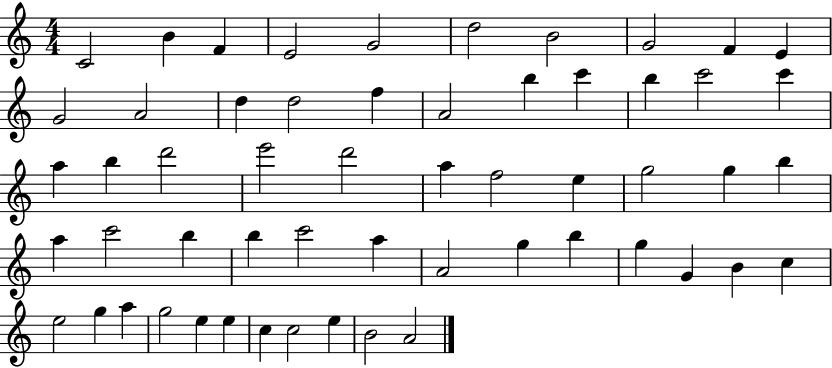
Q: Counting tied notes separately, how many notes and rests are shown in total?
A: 56